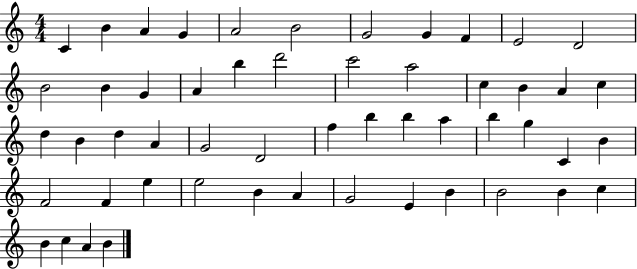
{
  \clef treble
  \numericTimeSignature
  \time 4/4
  \key c \major
  c'4 b'4 a'4 g'4 | a'2 b'2 | g'2 g'4 f'4 | e'2 d'2 | \break b'2 b'4 g'4 | a'4 b''4 d'''2 | c'''2 a''2 | c''4 b'4 a'4 c''4 | \break d''4 b'4 d''4 a'4 | g'2 d'2 | f''4 b''4 b''4 a''4 | b''4 g''4 c'4 b'4 | \break f'2 f'4 e''4 | e''2 b'4 a'4 | g'2 e'4 b'4 | b'2 b'4 c''4 | \break b'4 c''4 a'4 b'4 | \bar "|."
}